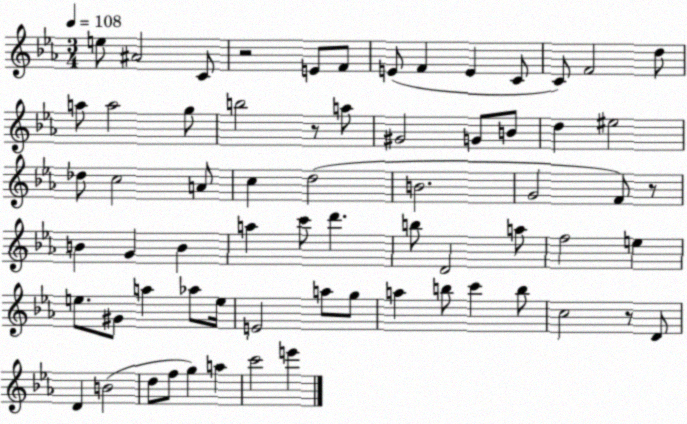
X:1
T:
M:3/4
L:1/8
Q:1/4=108
K:Eb
=e ^A4 C | z4 =E F | (=E F2 =E2 C | C) F4 d |
=a =a4 g | =b4 z =a | ^G4 =G =B | d2 ^e4 |
_d c4 =A | c2 (d4 | =B6 | G4 F) z |
=B2 G2 =B2 | =a2 c' d'3 | =b D4 =a | f4 =e2 |
=e3/2 ^G =a2 _a =e/2 | =E4 =a g | =a2 =b c'2 =b | c4 z D |
D2 (=B4 | d f g2) =a2 | c'4 =e'2 |]